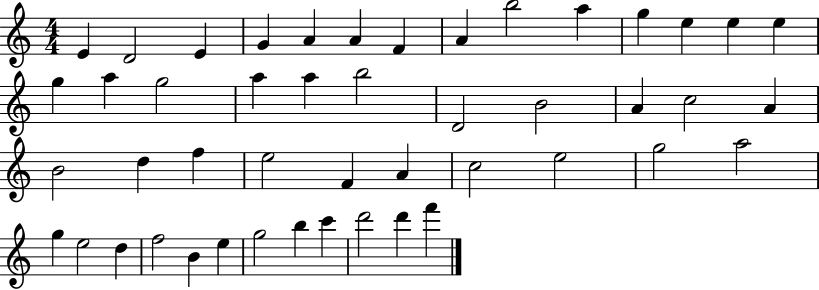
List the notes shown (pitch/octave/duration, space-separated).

E4/q D4/h E4/q G4/q A4/q A4/q F4/q A4/q B5/h A5/q G5/q E5/q E5/q E5/q G5/q A5/q G5/h A5/q A5/q B5/h D4/h B4/h A4/q C5/h A4/q B4/h D5/q F5/q E5/h F4/q A4/q C5/h E5/h G5/h A5/h G5/q E5/h D5/q F5/h B4/q E5/q G5/h B5/q C6/q D6/h D6/q F6/q